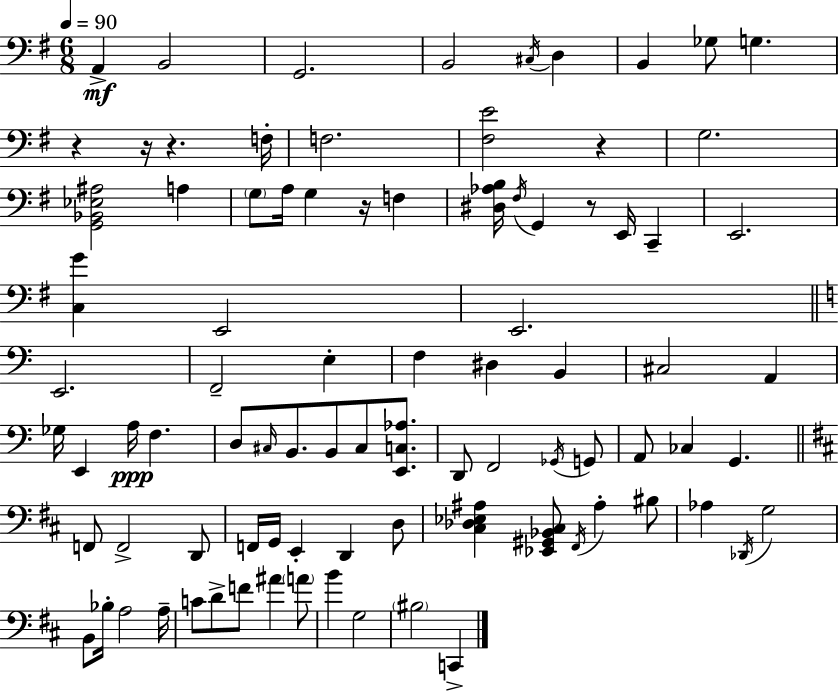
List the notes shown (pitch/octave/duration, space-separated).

A2/q B2/h G2/h. B2/h {C#3/s} D3/q B2/q Gb3/e G3/q. R/q R/s R/q. F3/s F3/h. [F#3,E4]/h R/q G3/h. [G2,Bb2,Eb3,A#3]/h A3/q G3/e A3/s G3/q R/s F3/q [D#3,Ab3,B3]/s {F#3/s} G2/q R/e E2/s C2/q E2/h. [C3,G4]/q E2/h E2/h. E2/h. F2/h E3/q F3/q D#3/q B2/q C#3/h A2/q Gb3/s E2/q A3/s F3/q. D3/e {C#3/s} B2/e. B2/e C#3/e [E2,C3,Ab3]/e. D2/e F2/h {Gb2/s} G2/e A2/e Cb3/q G2/q. F2/e F2/h D2/e F2/s G2/s E2/q D2/q D3/e [C#3,Db3,Eb3,A#3]/q [Eb2,G#2,Bb2,C#3]/e {F#2/s} A#3/q B#3/e Ab3/q {Db2/s} G3/h B2/e Bb3/s A3/h A3/s C4/e D4/e F4/e A#4/q A4/e B4/q G3/h B#3/h C2/q